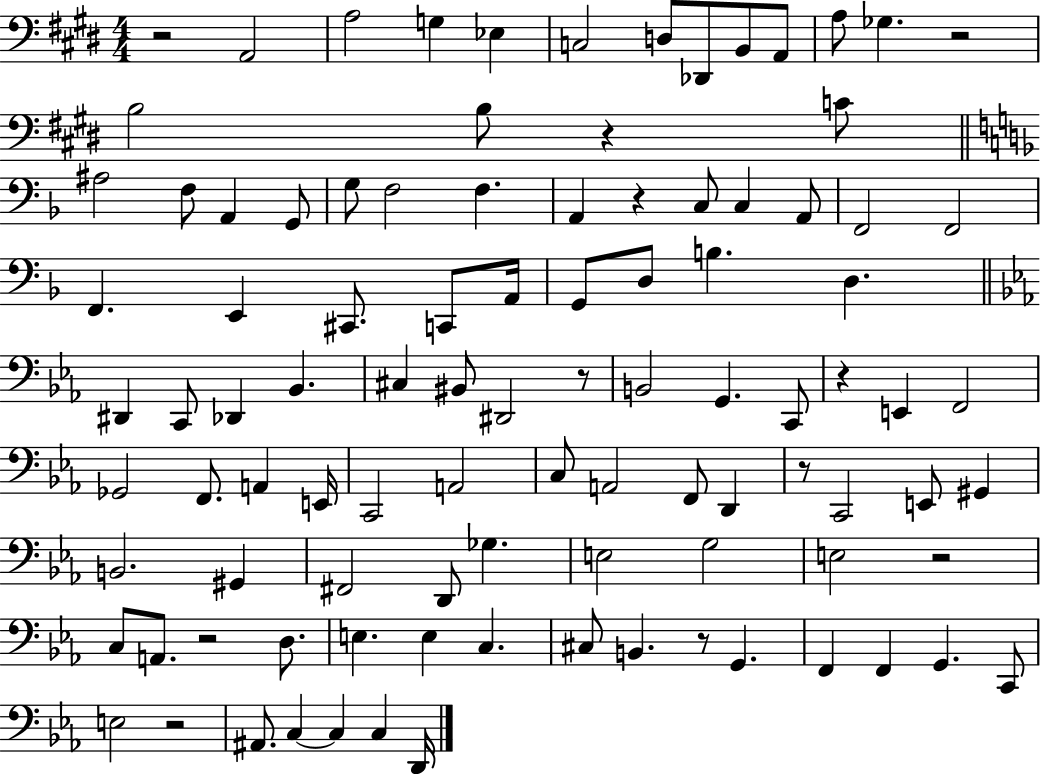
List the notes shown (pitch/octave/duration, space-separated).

R/h A2/h A3/h G3/q Eb3/q C3/h D3/e Db2/e B2/e A2/e A3/e Gb3/q. R/h B3/h B3/e R/q C4/e A#3/h F3/e A2/q G2/e G3/e F3/h F3/q. A2/q R/q C3/e C3/q A2/e F2/h F2/h F2/q. E2/q C#2/e. C2/e A2/s G2/e D3/e B3/q. D3/q. D#2/q C2/e Db2/q Bb2/q. C#3/q B#2/e D#2/h R/e B2/h G2/q. C2/e R/q E2/q F2/h Gb2/h F2/e. A2/q E2/s C2/h A2/h C3/e A2/h F2/e D2/q R/e C2/h E2/e G#2/q B2/h. G#2/q F#2/h D2/e Gb3/q. E3/h G3/h E3/h R/h C3/e A2/e. R/h D3/e. E3/q. E3/q C3/q. C#3/e B2/q. R/e G2/q. F2/q F2/q G2/q. C2/e E3/h R/h A#2/e. C3/q C3/q C3/q D2/s